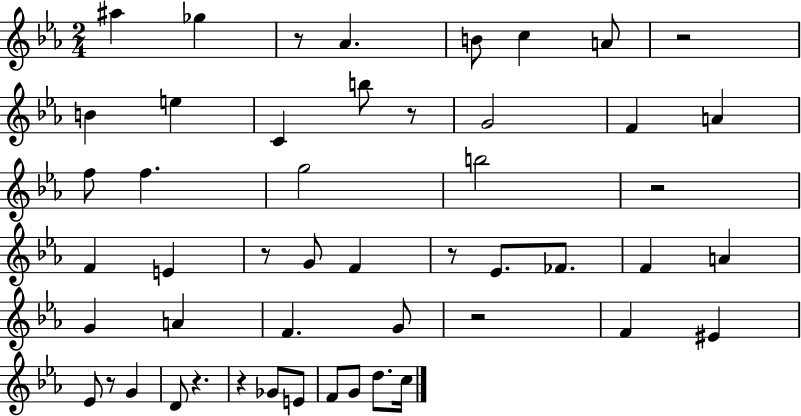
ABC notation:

X:1
T:
M:2/4
L:1/8
K:Eb
^a2 _g2 | z A3 | =B c2 =A | z4 |
=B2 =e2 | C2 =b z | G4 | F2 =A2 |
f f3 | g4 | =b4 | z4 |
F2 =E2 | z G F2 | z E3/2 _F3/2 | F2 =A2 |
G2 =A2 | F3 G | z4 | F2 ^E2 |
E z G2 | D z3 | z2 _G =E | F G d3/2 c/2 |]